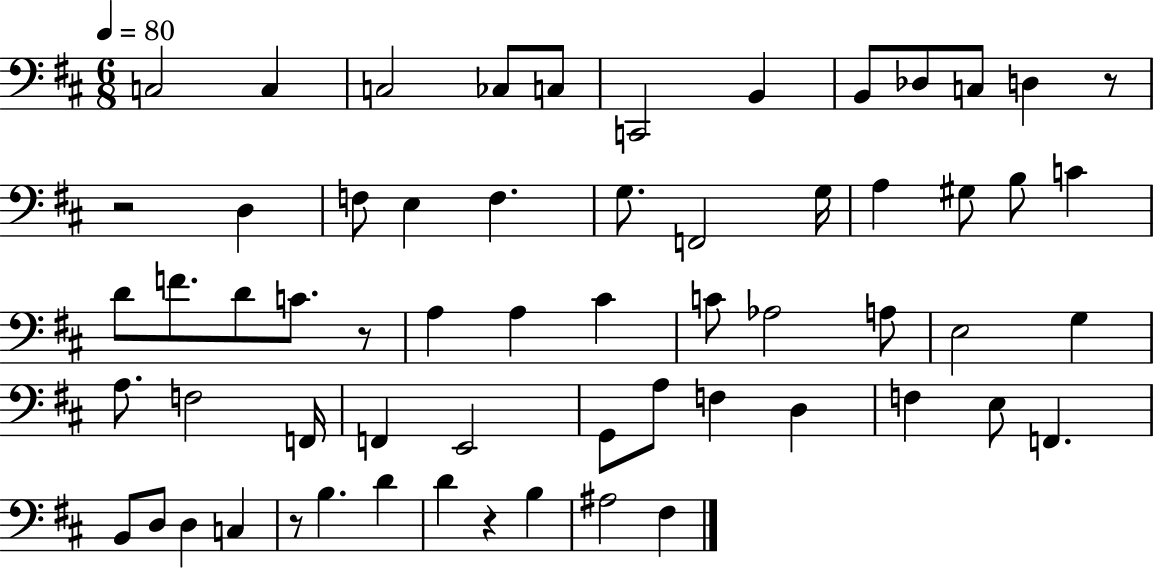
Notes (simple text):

C3/h C3/q C3/h Cb3/e C3/e C2/h B2/q B2/e Db3/e C3/e D3/q R/e R/h D3/q F3/e E3/q F3/q. G3/e. F2/h G3/s A3/q G#3/e B3/e C4/q D4/e F4/e. D4/e C4/e. R/e A3/q A3/q C#4/q C4/e Ab3/h A3/e E3/h G3/q A3/e. F3/h F2/s F2/q E2/h G2/e A3/e F3/q D3/q F3/q E3/e F2/q. B2/e D3/e D3/q C3/q R/e B3/q. D4/q D4/q R/q B3/q A#3/h F#3/q